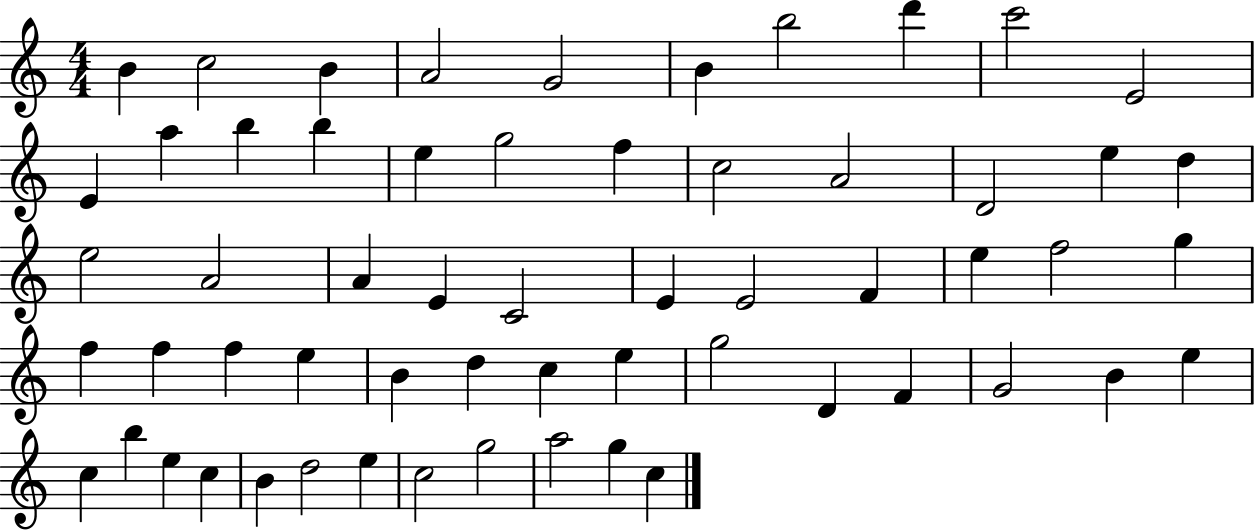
B4/q C5/h B4/q A4/h G4/h B4/q B5/h D6/q C6/h E4/h E4/q A5/q B5/q B5/q E5/q G5/h F5/q C5/h A4/h D4/h E5/q D5/q E5/h A4/h A4/q E4/q C4/h E4/q E4/h F4/q E5/q F5/h G5/q F5/q F5/q F5/q E5/q B4/q D5/q C5/q E5/q G5/h D4/q F4/q G4/h B4/q E5/q C5/q B5/q E5/q C5/q B4/q D5/h E5/q C5/h G5/h A5/h G5/q C5/q